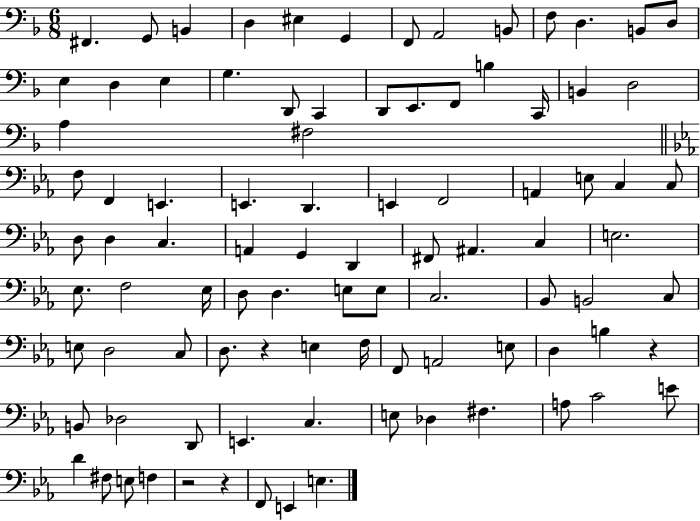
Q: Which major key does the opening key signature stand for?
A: F major